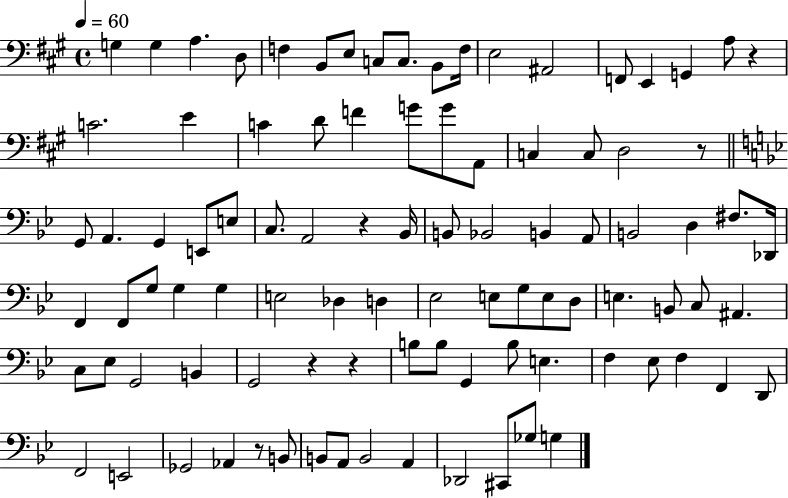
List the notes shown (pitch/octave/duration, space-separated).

G3/q G3/q A3/q. D3/e F3/q B2/e E3/e C3/e C3/e. B2/e F3/s E3/h A#2/h F2/e E2/q G2/q A3/e R/q C4/h. E4/q C4/q D4/e F4/q G4/e G4/e A2/e C3/q C3/e D3/h R/e G2/e A2/q. G2/q E2/e E3/e C3/e. A2/h R/q Bb2/s B2/e Bb2/h B2/q A2/e B2/h D3/q F#3/e. Db2/s F2/q F2/e G3/e G3/q G3/q E3/h Db3/q D3/q Eb3/h E3/e G3/e E3/e D3/e E3/q. B2/e C3/e A#2/q. C3/e Eb3/e G2/h B2/q G2/h R/q R/q B3/e B3/e G2/q B3/e E3/q. F3/q Eb3/e F3/q F2/q D2/e F2/h E2/h Gb2/h Ab2/q R/e B2/e B2/e A2/e B2/h A2/q Db2/h C#2/e Gb3/e G3/q